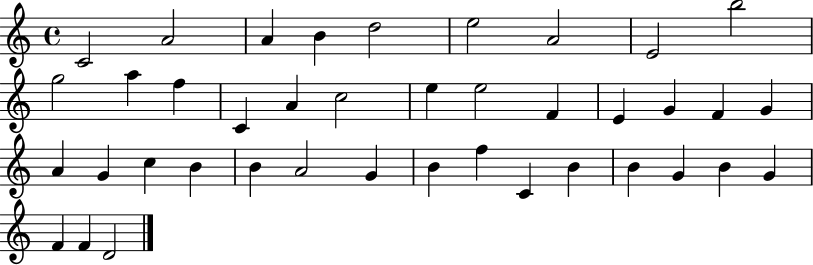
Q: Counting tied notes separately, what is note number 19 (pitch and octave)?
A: E4